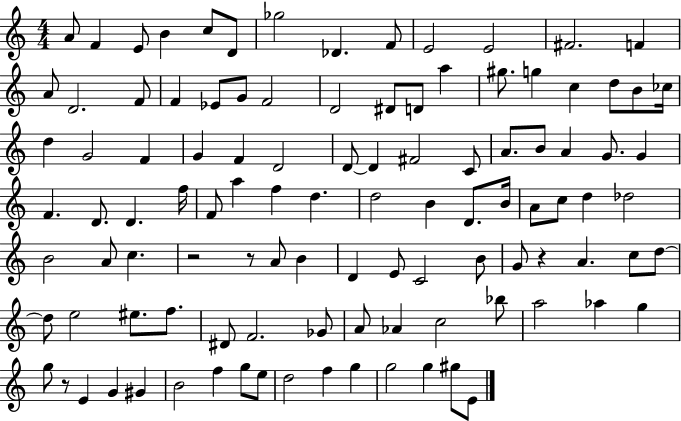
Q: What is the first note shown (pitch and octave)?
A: A4